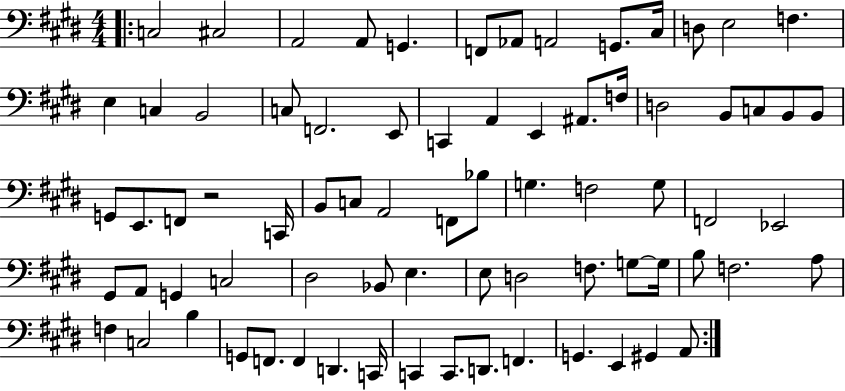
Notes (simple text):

C3/h C#3/h A2/h A2/e G2/q. F2/e Ab2/e A2/h G2/e. C#3/s D3/e E3/h F3/q. E3/q C3/q B2/h C3/e F2/h. E2/e C2/q A2/q E2/q A#2/e. F3/s D3/h B2/e C3/e B2/e B2/e G2/e E2/e. F2/e R/h C2/s B2/e C3/e A2/h F2/e Bb3/e G3/q. F3/h G3/e F2/h Eb2/h G#2/e A2/e G2/q C3/h D#3/h Bb2/e E3/q. E3/e D3/h F3/e. G3/e G3/s B3/e F3/h. A3/e F3/q C3/h B3/q G2/e F2/e. F2/q D2/q. C2/s C2/q C2/e. D2/e. F2/q. G2/q. E2/q G#2/q A2/e